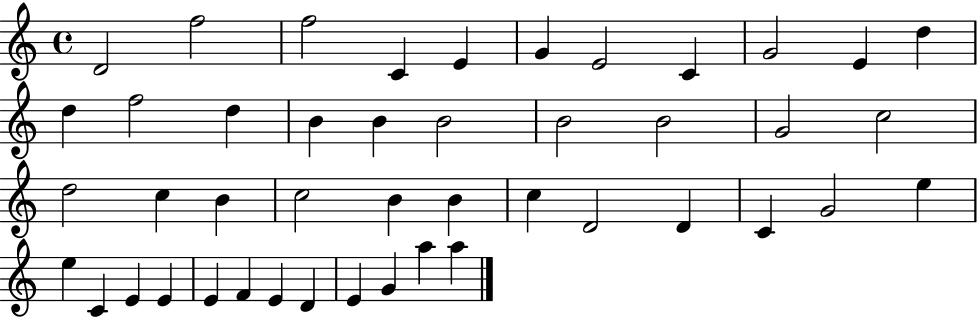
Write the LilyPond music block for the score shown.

{
  \clef treble
  \time 4/4
  \defaultTimeSignature
  \key c \major
  d'2 f''2 | f''2 c'4 e'4 | g'4 e'2 c'4 | g'2 e'4 d''4 | \break d''4 f''2 d''4 | b'4 b'4 b'2 | b'2 b'2 | g'2 c''2 | \break d''2 c''4 b'4 | c''2 b'4 b'4 | c''4 d'2 d'4 | c'4 g'2 e''4 | \break e''4 c'4 e'4 e'4 | e'4 f'4 e'4 d'4 | e'4 g'4 a''4 a''4 | \bar "|."
}